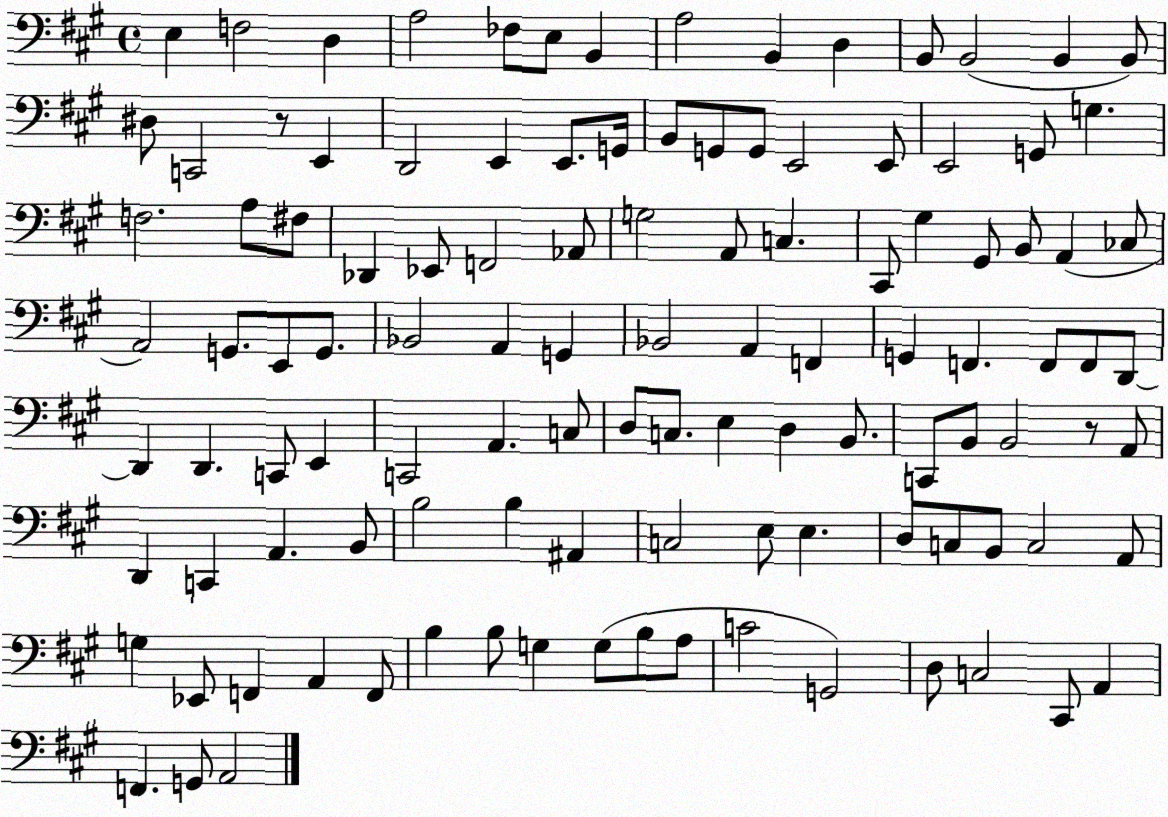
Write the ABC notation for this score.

X:1
T:
M:C
L:1/8
K:A clef=bass
E,2 =F,4 D,2 | A,4 _F, E, B,,2 | A,4 B,,2 D,2 | B,, (B,,4 B,,2 B,,) |
^D, =C,,4 z E,,2 | D,,4 E,,2 E,,3/2 =G,,/2 | B,, =G,, =G,, E,,4 E,, | E,,4 =G,, =G,3 |
=F,6 A, ^F, | _D,,2 _E,, =F,,4 _A,, | =G,4 A,, =C,3 | C,, G,2 G,, B,, (A,,2 _C, |
A,,4) =G,,3/2 E,, =G,,3/2 | _B,,4 A,,2 =G,,2 | _B,,4 A,,2 =F,,2 | =G,,2 =F,,3 =F,, =F,, D,,- |
D,,2 D,,3 =C,, E,,2 | =C,,4 A,,3 =C, | D, =C,3/2 E,2 D,2 B,,3/2 | =C,, B,, B,,4 z A,, |
D,,2 =C,,2 A,,3 B,, | B,4 B,2 ^A,,2 | =C,4 E, E,3 | D, =C, B,, =C,4 A,, |
=G,2 _E,, =F,,2 A,,2 =F,, | B,2 B, =G,2 (=G, B, A, | =C4 =G,,4) | D, =C,4 ^C,, A,,2 |
=F,,3 =G,, A,,4 |]